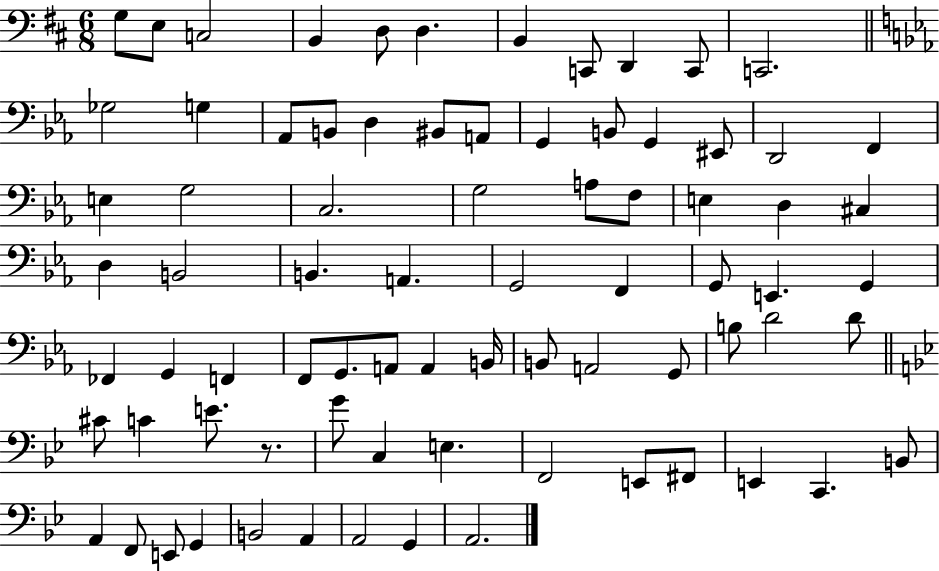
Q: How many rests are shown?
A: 1